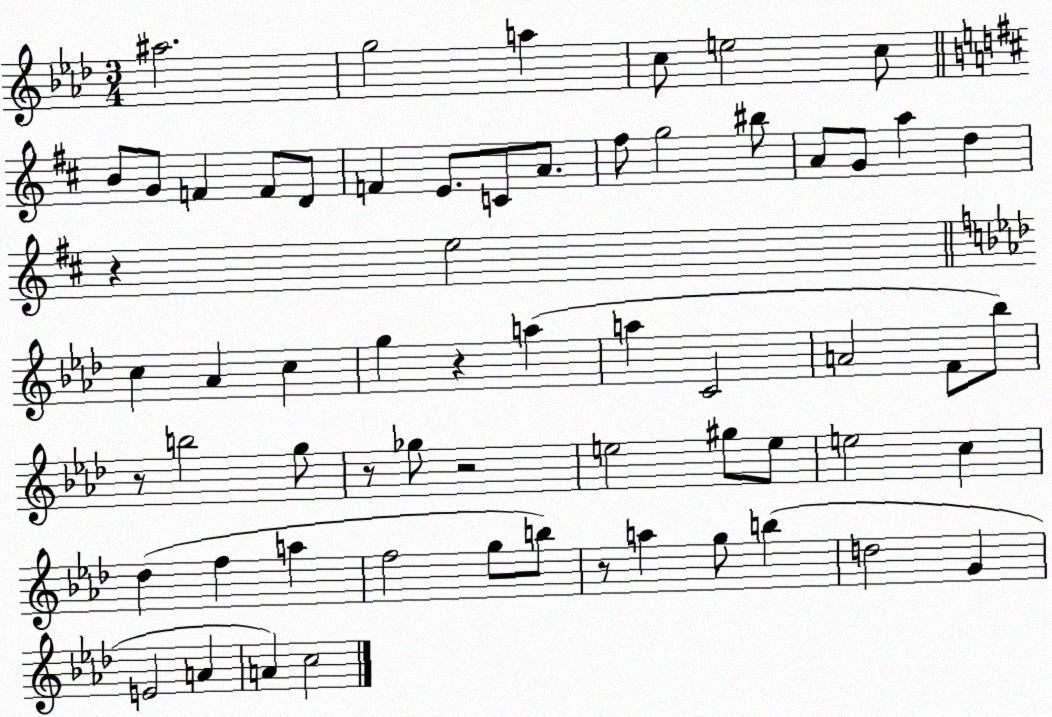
X:1
T:
M:3/4
L:1/8
K:Ab
^a6 | g4 =a2 | c =e4 c ||
K:D
B G =F2 =F D | =F2 E3/2 =C A3/2 | f g4 ^b | A G a2 d2 |
z2 e4 ||
K:Fm
c2 A2 c2 | g2 z2 (=a2 | =a2 C4 | =A4 F b) |
z =b4 g | z _g z4 | =e4 ^g =e | =e4 c2 |
(d2 f2 =a2 | f4 g =b) | z =a2 g (=b2 | =d4 G2 |
=E4 =A2 | =A2) c4 |]